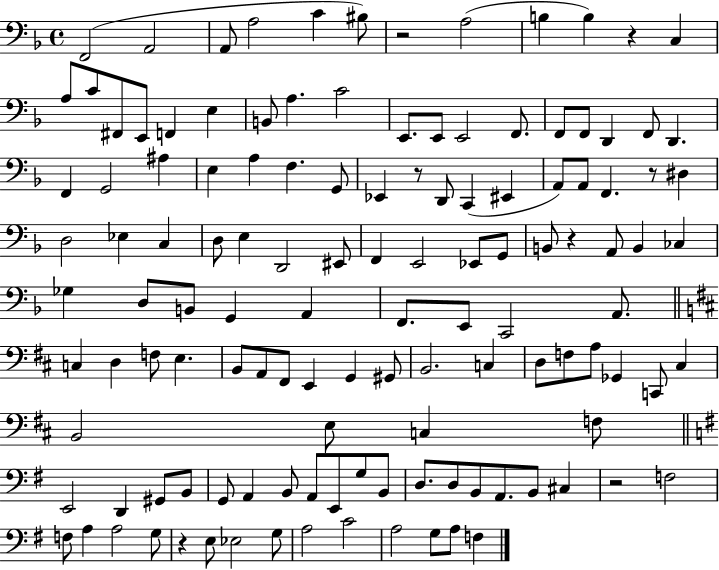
X:1
T:
M:C
L:1/8
K:F clef=bass
(F,,4 A,,4 | A,, A,4 C2 ^B,) | z4 (A,4 | =B,2 =B,2) z2 C,2 |
A, C ^F,, E,, =F,,2 E,2 | =B,, A,3 C4 | E,,3/2 E,, E,,4 F,,3/2 | F,, F,, D,,2 F,, D,,3 |
F,,2 G,,4 ^A,2 | E,2 A,2 F,3 G,, | _E,,2 z D,, (C,,2 ^E,,2 | A,,) A,, F,,3 z ^D,2 |
D,4 _E,2 C,2 | D, E,2 D,,4 ^E,, | F,,2 E,,4 _E,, G,, | =B,, z2 A,, =B,,2 _C,2 |
_G,2 D, =B,, =G,,2 A,,2 | F,,3/2 E,, C,,4 A,,3/2 ||
K:D clef=bass
=C,2 D,2 =F, E,3 | B,, A,, F,, E,,2 G,,2 ^G,, | B,,6 =C,2 | D, =F, A, _G,,2 =C,, ^C,2 |
B,,4 E, =C,2 =F, ||
K:Em clef=bass
E,,4 D,,2 ^G,, B,, | G,, A,,2 B,, A,, E,, G, B,, | D,3/2 D, B,, A,,3/2 B,, ^C,2 | z4 =F,4 |
=F, A,2 A,4 G, | z2 E, _E,4 G, | A,4 C4 | A,4 G, A, =F,2 |]